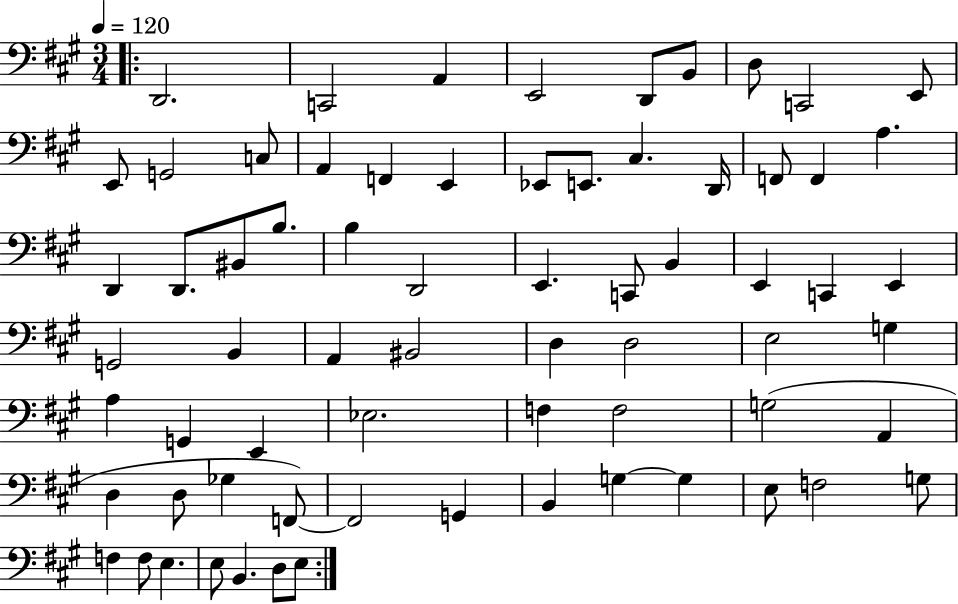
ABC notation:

X:1
T:
M:3/4
L:1/8
Q:1/4=120
K:A clef=bass
|: D,,6 | =C,,4 A,,2 | E,,4 D,, B,, | D, =C,,4 E,, |
E,, =G,,4 =C, | A,,2 =F,,2 E,,2 | _E,, =E,,3/2 C,3 D,,/2 | =F,, =F,,2 A,3 |
D,,2 D,,3/2 ^B,, =B,3/2 | B,2 D,,4 | E,,3 =C,, B,,2 | E,,2 =C,,2 E,,2 |
=G,,4 B,,2 | A,,2 ^B,,4 | D,2 D,4 | E,4 =G,2 |
A,2 =G,,2 E,,2 | _E,6 | =F,2 =F,4 | (=G,4 A,,2 |
D,2 D, _G,2 =F,,-) | =F,,4 =G,,2 | B,,2 =G,2- =G,2 | E, =F,4 =G, |
=F,2 =F, E,3 | E, B,,3 D, E, :|